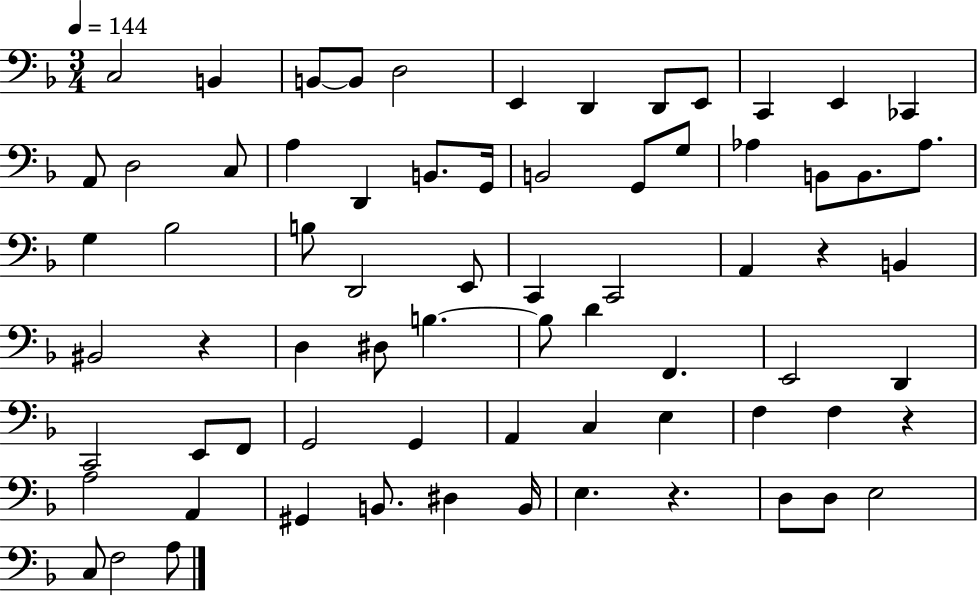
{
  \clef bass
  \numericTimeSignature
  \time 3/4
  \key f \major
  \tempo 4 = 144
  c2 b,4 | b,8~ b,8 d2 | e,4 d,4 d,8 e,8 | c,4 e,4 ces,4 | \break a,8 d2 c8 | a4 d,4 b,8. g,16 | b,2 g,8 g8 | aes4 b,8 b,8. aes8. | \break g4 bes2 | b8 d,2 e,8 | c,4 c,2 | a,4 r4 b,4 | \break bis,2 r4 | d4 dis8 b4.~ | b8 d'4 f,4. | e,2 d,4 | \break c,2 e,8 f,8 | g,2 g,4 | a,4 c4 e4 | f4 f4 r4 | \break a2 a,4 | gis,4 b,8. dis4 b,16 | e4. r4. | d8 d8 e2 | \break c8 f2 a8 | \bar "|."
}